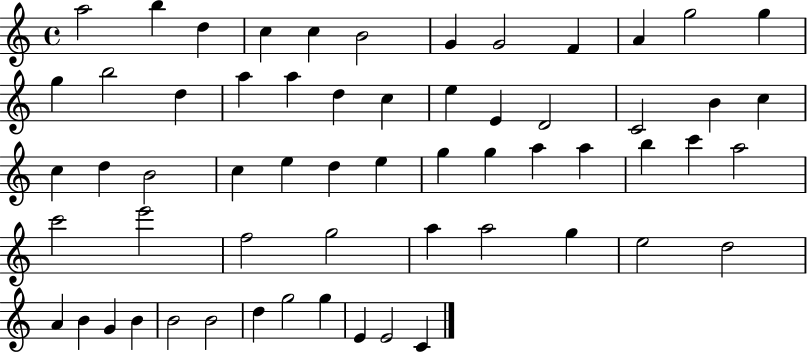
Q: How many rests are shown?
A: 0